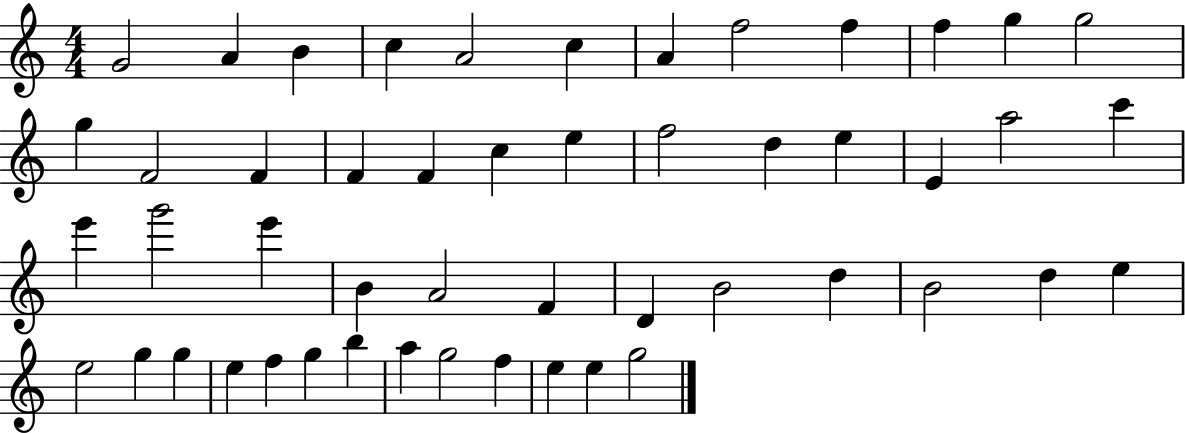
X:1
T:
M:4/4
L:1/8
K:C
G4 A2 B2 | c2 A4 c2 | A2 f4 f2 | f2 g2 g4 |
g2 F4 F2 | F2 F2 c2 e2 | f4 d2 e2 | E2 a4 c'2 |
e'2 g'4 e'2 | B2 A4 F2 | D2 B4 d2 | B4 d2 e2 |
e4 g2 g2 | e2 f2 g2 b2 | a2 g4 f2 | e2 e2 g4 |]